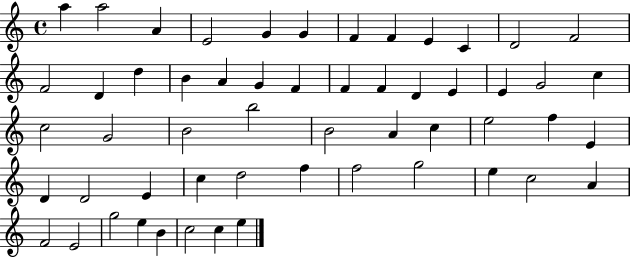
A5/q A5/h A4/q E4/h G4/q G4/q F4/q F4/q E4/q C4/q D4/h F4/h F4/h D4/q D5/q B4/q A4/q G4/q F4/q F4/q F4/q D4/q E4/q E4/q G4/h C5/q C5/h G4/h B4/h B5/h B4/h A4/q C5/q E5/h F5/q E4/q D4/q D4/h E4/q C5/q D5/h F5/q F5/h G5/h E5/q C5/h A4/q F4/h E4/h G5/h E5/q B4/q C5/h C5/q E5/q